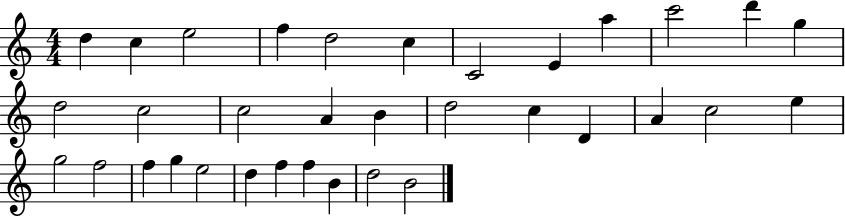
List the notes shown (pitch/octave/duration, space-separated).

D5/q C5/q E5/h F5/q D5/h C5/q C4/h E4/q A5/q C6/h D6/q G5/q D5/h C5/h C5/h A4/q B4/q D5/h C5/q D4/q A4/q C5/h E5/q G5/h F5/h F5/q G5/q E5/h D5/q F5/q F5/q B4/q D5/h B4/h